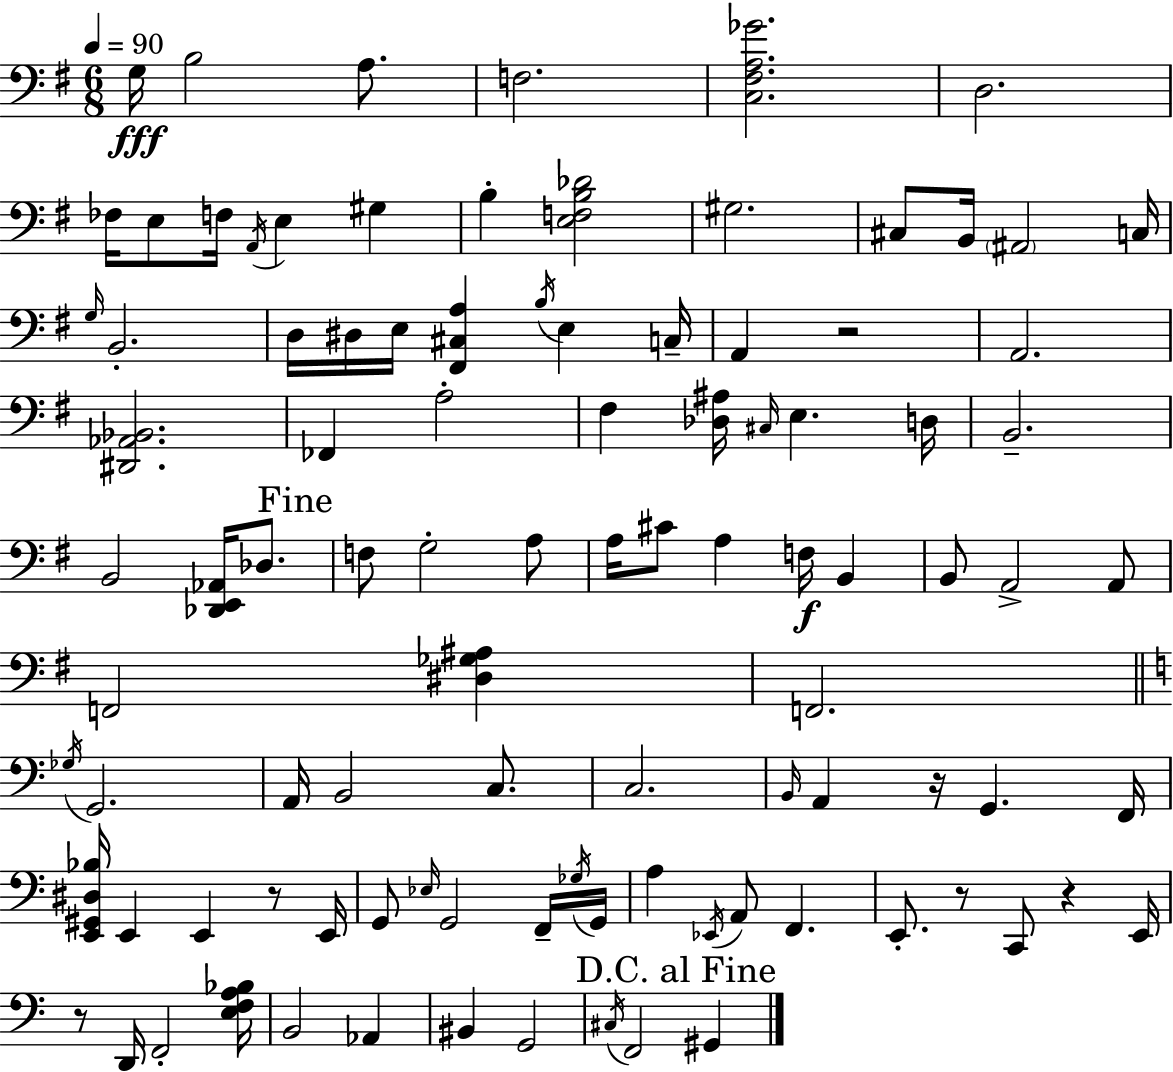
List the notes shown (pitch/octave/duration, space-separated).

G3/s B3/h A3/e. F3/h. [C3,F#3,A3,Gb4]/h. D3/h. Fb3/s E3/e F3/s {A2/s} E3/q G#3/q B3/q [E3,F3,B3,Db4]/h G#3/h. C#3/e B2/s A#2/h C3/s {G3/s} B2/h. D3/s D#3/s E3/s [F#2,C#3,A3]/q {B3/s} E3/q C3/s A2/q R/h A2/h. [D#2,Ab2,Bb2]/h. Fb2/q A3/h F#3/q [Db3,A#3]/s {C#3/s} E3/q. D3/s B2/h. B2/h [Db2,E2,Ab2]/s Db3/e. F3/e G3/h A3/e A3/s C#4/e A3/q F3/s B2/q B2/e A2/h A2/e F2/h [D#3,Gb3,A#3]/q F2/h. {Gb3/s} G2/h. A2/s B2/h C3/e. C3/h. {B2/s} A2/q R/s G2/q. F2/s [E2,G#2,D#3,Bb3]/s E2/q E2/q R/e E2/s G2/e {Eb3/s} G2/h F2/s {Gb3/s} G2/s A3/q {Eb2/s} A2/e F2/q. E2/e. R/e C2/e R/q E2/s R/e D2/s F2/h [E3,F3,A3,Bb3]/s B2/h Ab2/q B#2/q G2/h {C#3/s} F2/h G#2/q